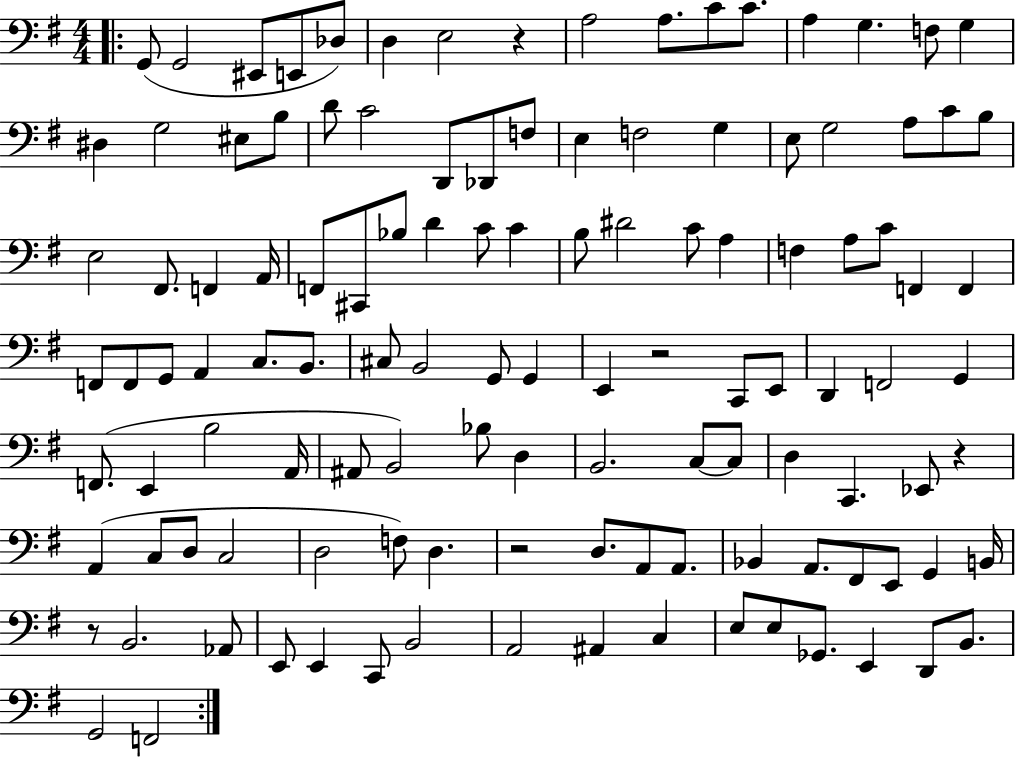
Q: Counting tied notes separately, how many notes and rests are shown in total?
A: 119